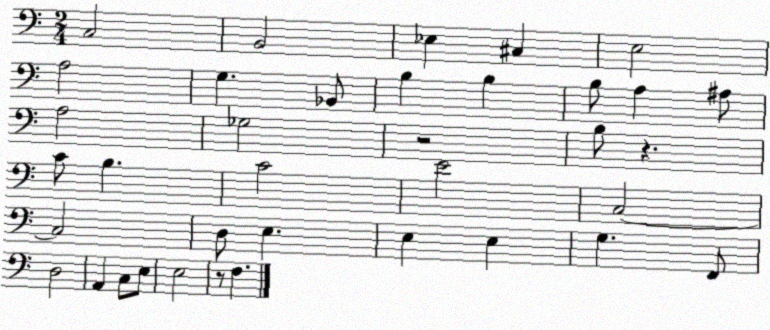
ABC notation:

X:1
T:
M:2/4
L:1/8
K:C clef=bass
C,4 | B,,4 | _E,2 ^C,2 | E,4 |
A,4 | G,3 _B,, | B,2 B,2 | B, A,2 ^A, |
A,4 | _G,4 | z4 | B, z3 |
C B,3 | C4 | E4 | C,4- |
C,4 | D, E,3 | E,2 E,2 | G,3 F,, |
D,4 | A,,2 C, E, | E,4 | z F,3 |]